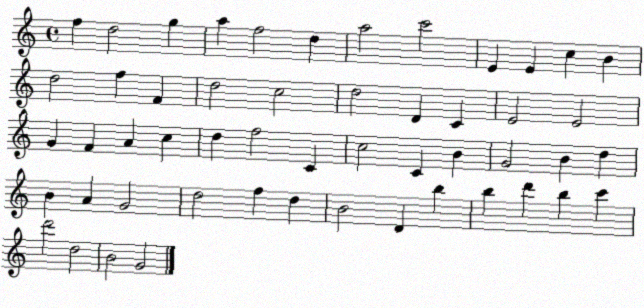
X:1
T:
M:C
L:1/8
K:C
f2 d4 g2 | a2 f4 d2 | a4 c'4 | E2 E2 c2 B2 |
d4 f2 F2 | d4 c4 | d4 D2 C2 | E4 E4 |
G2 F2 A2 c2 | d2 f4 C2 | c4 C2 B2 | G4 B2 d2 |
B2 A2 G4 | d4 f2 d2 | B4 D2 b2 | b2 d'2 b2 c'2 |
d'4 d4 | B4 G4 |]